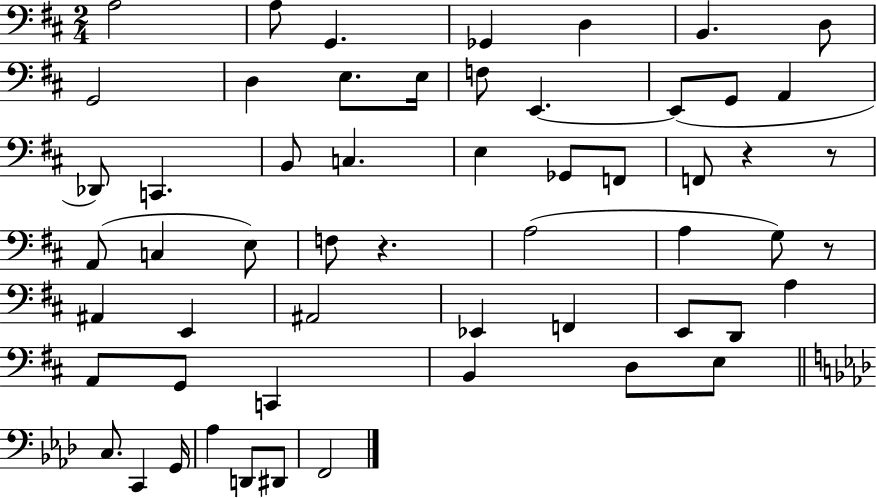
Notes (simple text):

A3/h A3/e G2/q. Gb2/q D3/q B2/q. D3/e G2/h D3/q E3/e. E3/s F3/e E2/q. E2/e G2/e A2/q Db2/e C2/q. B2/e C3/q. E3/q Gb2/e F2/e F2/e R/q R/e A2/e C3/q E3/e F3/e R/q. A3/h A3/q G3/e R/e A#2/q E2/q A#2/h Eb2/q F2/q E2/e D2/e A3/q A2/e G2/e C2/q B2/q D3/e E3/e C3/e. C2/q G2/s Ab3/q D2/e D#2/e F2/h